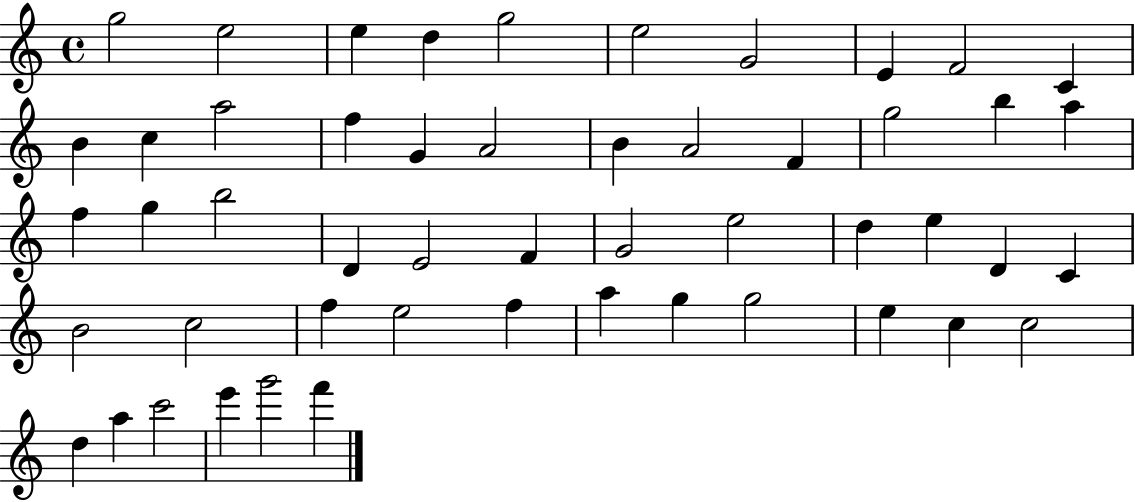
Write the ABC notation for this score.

X:1
T:
M:C
L:1/8
K:C
g4 e4 | e2 d2 g4 | e4 G4 | E2 F4 C2 |
B2 c2 a4 | f2 G2 A4 | B2 A4 F2 | g4 b2 a2 |
f2 g2 b4 | D2 E4 F2 | G4 e4 | d2 e2 D2 C2 |
B4 c4 | f2 e4 f2 | a2 g2 g4 | e2 c2 c4 |
d2 a2 c'4 | e'2 g'4 f'2 |]